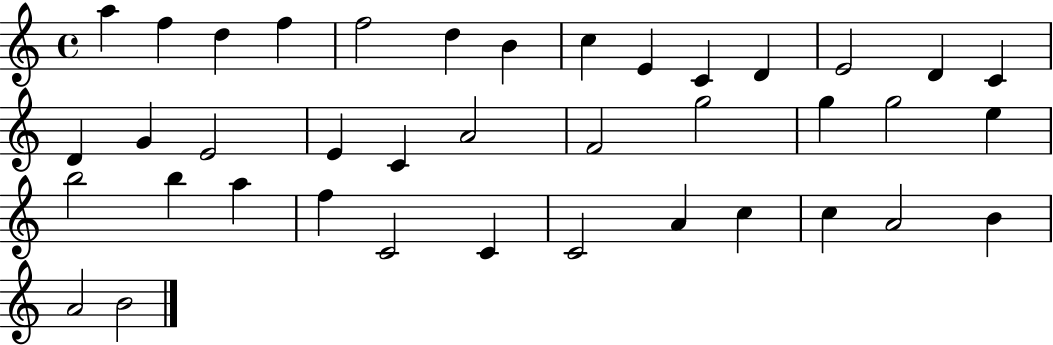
X:1
T:
M:C
L:1/8
K:C
a2 f2 d2 f2 | f4 d2 B2 | c2 E2 C2 D2 | E4 D2 C2 |
D2 G2 E4 | E2 C2 A4 | F4 g4 | g2 g4 e2 |
b4 b2 a2 | f2 C4 C2 | C4 A2 c2 | c2 A4 B2 |
A4 B4 |]